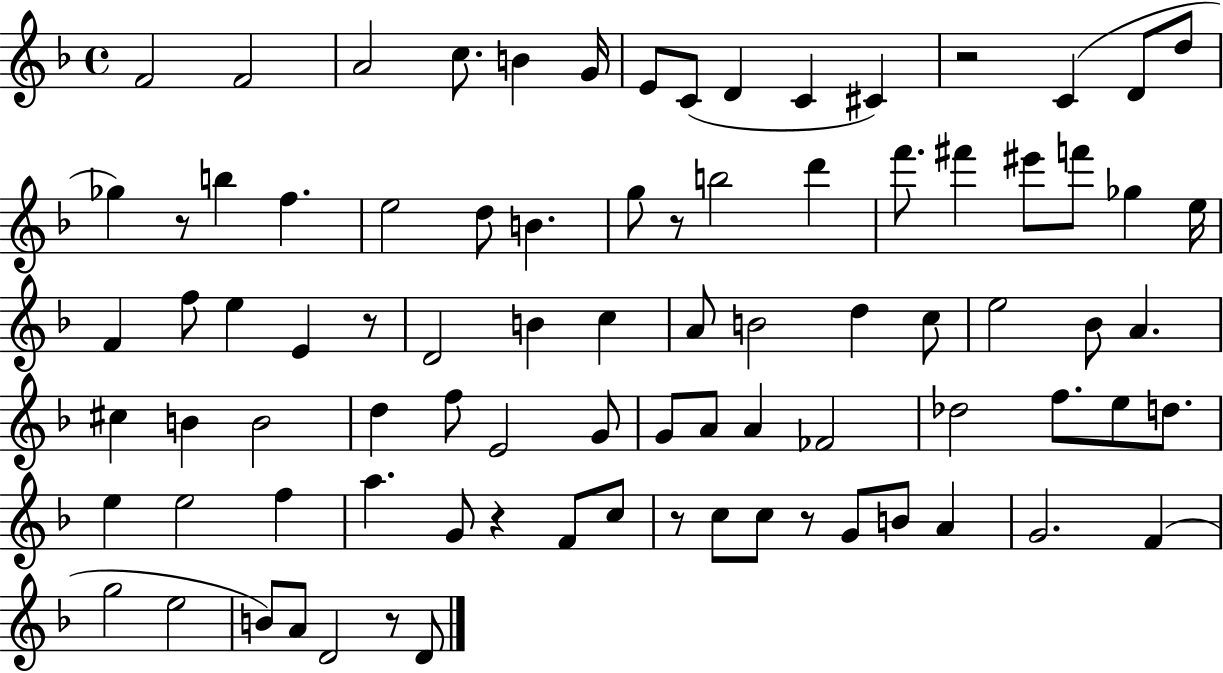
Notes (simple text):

F4/h F4/h A4/h C5/e. B4/q G4/s E4/e C4/e D4/q C4/q C#4/q R/h C4/q D4/e D5/e Gb5/q R/e B5/q F5/q. E5/h D5/e B4/q. G5/e R/e B5/h D6/q F6/e. F#6/q E#6/e F6/e Gb5/q E5/s F4/q F5/e E5/q E4/q R/e D4/h B4/q C5/q A4/e B4/h D5/q C5/e E5/h Bb4/e A4/q. C#5/q B4/q B4/h D5/q F5/e E4/h G4/e G4/e A4/e A4/q Fb4/h Db5/h F5/e. E5/e D5/e. E5/q E5/h F5/q A5/q. G4/e R/q F4/e C5/e R/e C5/e C5/e R/e G4/e B4/e A4/q G4/h. F4/q G5/h E5/h B4/e A4/e D4/h R/e D4/e